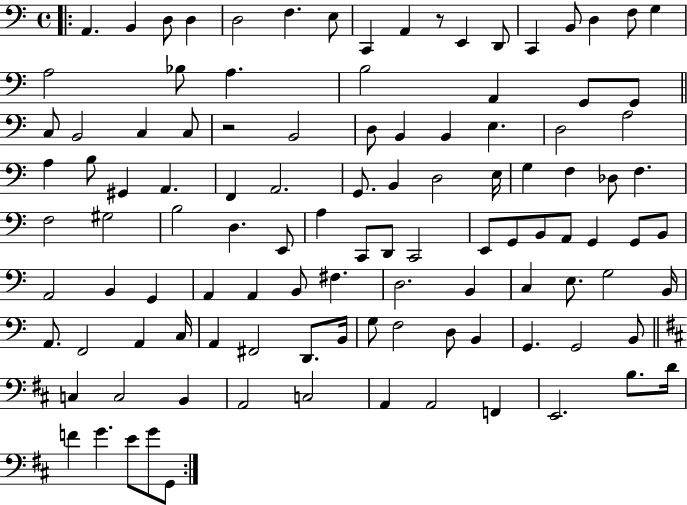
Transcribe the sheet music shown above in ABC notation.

X:1
T:
M:C
L:1/8
K:C clef=bass
|: A,,3 B,,2 D, D,2 | D,4 F,3 E, | C,,2 A,,2 z E,,2 D,, | C,,2 B,, D,2 F, G,2 |
A,4 _B, A,3 | B,4 A,,2 G,, G,, ||
K:C clef=bass
C, B,,4 C,2 C, | z4 B,,4 | D, B,,2 B,,2 E,3 | D,4 A,4 |
A,2 B, ^G,,2 A,,3 | F,,2 A,,6 | G,,3/2 B,,2 D,4 E,/2 | G,2 F,2 _D, F,3 |
F,4 ^G,4 | B,4 D,3 E,, | A,2 C,, D,, C,,4 | E,, G,, B,, A,, G,,2 G,, B,, |
A,,4 B,,2 G,,2 | A,,2 A,,2 B,, ^F,3 | D,6 B,,2 | C,2 E,3/2 G,4 B,,/2 |
A,,3/2 F,,4 A,,2 C,/2 | A,,2 ^F,,4 D,,3/2 B,,/2 | G, F,4 D, B,,2 | G,,3 G,,4 B,, ||
K:D clef=bass
=C,2 =C,4 B,,2 | A,,4 =C,4 | A,,2 A,,4 =F,,2 | E,,6 B,3/2 D/2 |
=F2 G3 E G G,, :|